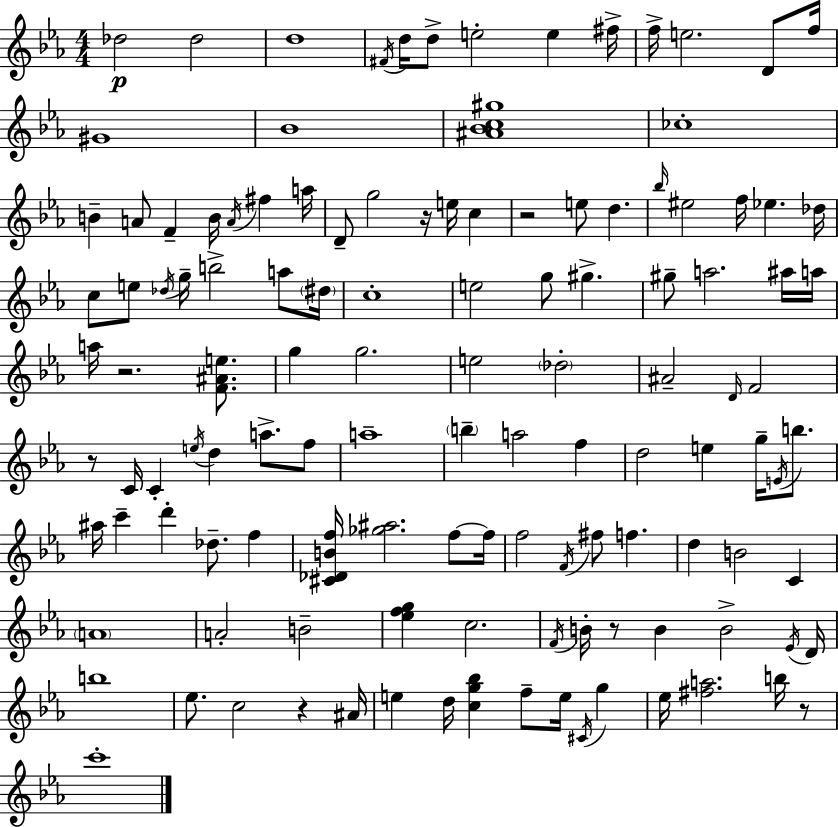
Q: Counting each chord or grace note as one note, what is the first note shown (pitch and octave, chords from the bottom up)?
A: Db5